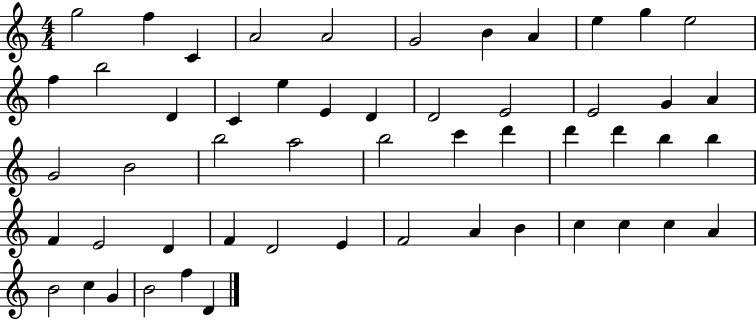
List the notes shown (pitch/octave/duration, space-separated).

G5/h F5/q C4/q A4/h A4/h G4/h B4/q A4/q E5/q G5/q E5/h F5/q B5/h D4/q C4/q E5/q E4/q D4/q D4/h E4/h E4/h G4/q A4/q G4/h B4/h B5/h A5/h B5/h C6/q D6/q D6/q D6/q B5/q B5/q F4/q E4/h D4/q F4/q D4/h E4/q F4/h A4/q B4/q C5/q C5/q C5/q A4/q B4/h C5/q G4/q B4/h F5/q D4/q